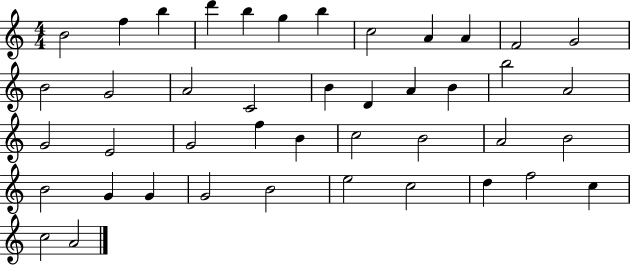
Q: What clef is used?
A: treble